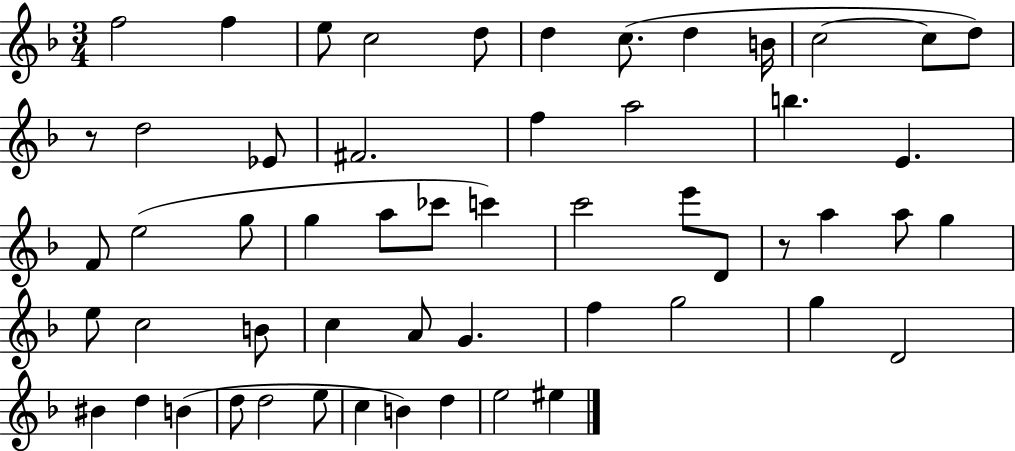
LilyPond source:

{
  \clef treble
  \numericTimeSignature
  \time 3/4
  \key f \major
  f''2 f''4 | e''8 c''2 d''8 | d''4 c''8.( d''4 b'16 | c''2~ c''8 d''8) | \break r8 d''2 ees'8 | fis'2. | f''4 a''2 | b''4. e'4. | \break f'8 e''2( g''8 | g''4 a''8 ces'''8 c'''4) | c'''2 e'''8 d'8 | r8 a''4 a''8 g''4 | \break e''8 c''2 b'8 | c''4 a'8 g'4. | f''4 g''2 | g''4 d'2 | \break bis'4 d''4 b'4( | d''8 d''2 e''8 | c''4 b'4) d''4 | e''2 eis''4 | \break \bar "|."
}